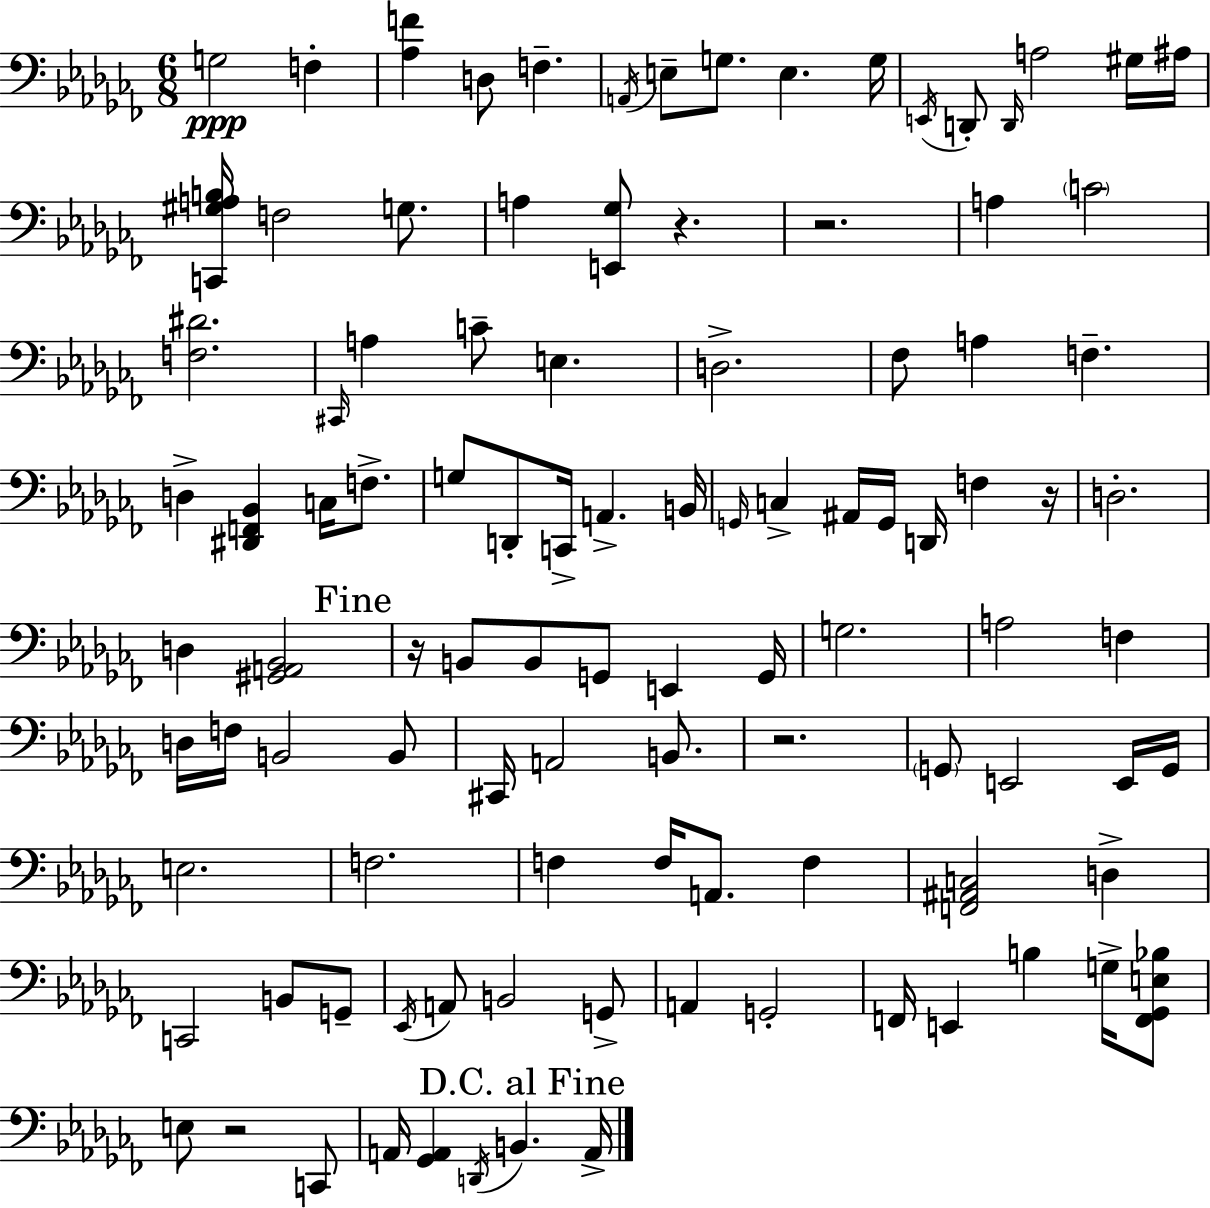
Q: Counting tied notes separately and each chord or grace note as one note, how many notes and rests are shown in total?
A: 104